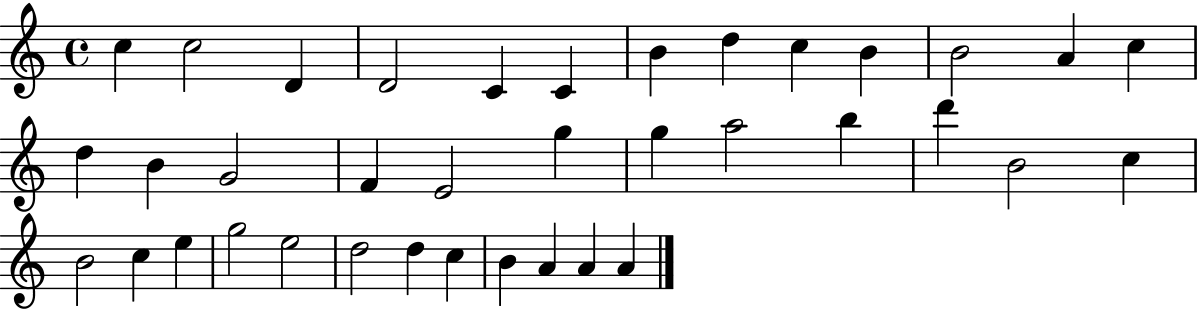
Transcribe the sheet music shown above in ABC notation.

X:1
T:
M:C
L:1/8
K:C
c2 c4 D2 | D4 C2 C2 | B2 d2 c2 B2 | B4 A2 c2 |
d2 B2 G4 | F2 E4 g2 | g2 a4 b2 | d'2 B4 c2 |
B4 c2 e2 | g4 e4 | d4 d2 c2 | B2 A2 A2 A2 |]